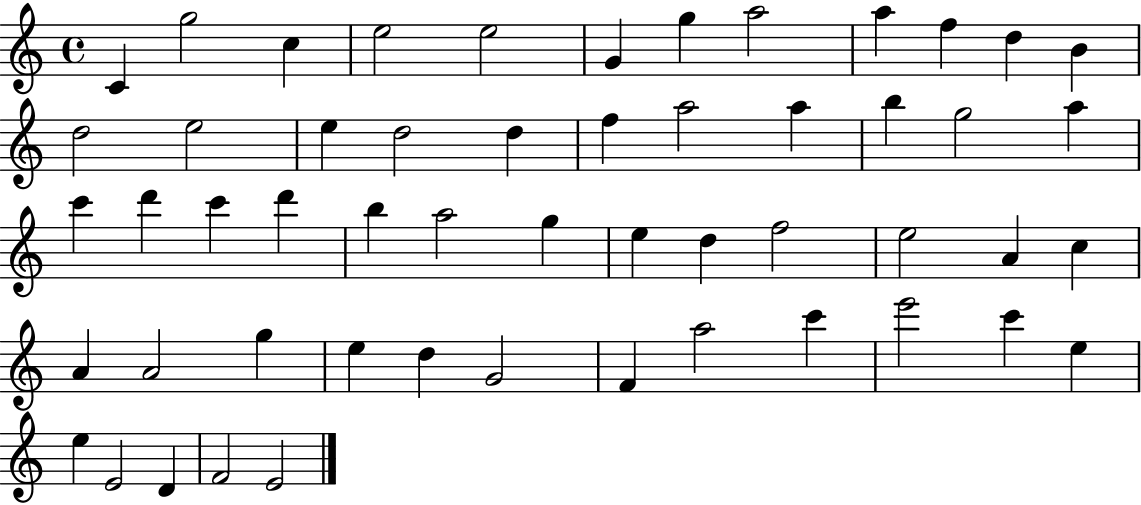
X:1
T:
M:C
L:1/8
K:C
C2 g4 c2 | e4 e4 | G2 g2 a4 | a2 f2 d2 B2 |
d4 e4 | e2 d4 d2 | f2 a4 a2 | b2 g4 a2 |
c'2 d'2 c'2 d'2 | b2 a4 g2 | e2 d2 f4 | e4 A2 c2 |
A2 A4 g2 | e2 d2 G4 | F2 a4 c'2 | e'4 c'2 e2 |
e2 E4 D2 | F4 E4 |]